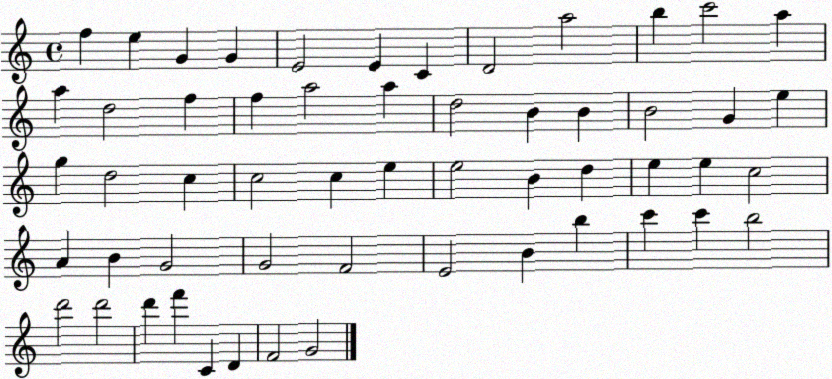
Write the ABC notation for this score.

X:1
T:
M:C
L:1/8
K:C
f2 e2 G2 G2 | E4 E2 C2 | D4 a4 | b2 c'4 a2 |
a2 d4 f2 | f2 a4 a2 | d4 B2 B2 | B4 G2 e2 |
g2 d4 c2 | c4 c2 e2 | e4 B2 d2 | e2 e2 c4 |
A2 B2 G4 | G4 F4 | E4 B2 b2 | c'2 c'2 b4 |
d'4 d'4 | d'2 f'2 C2 D2 | F4 G4 |]